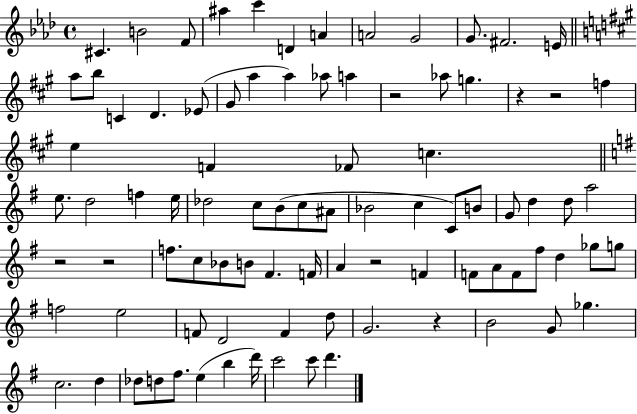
C#4/q. B4/h F4/e A#5/q C6/q D4/q A4/q A4/h G4/h G4/e. F#4/h. E4/s A5/e B5/e C4/q D4/q. Eb4/e G#4/e A5/q A5/q Ab5/e A5/q R/h Ab5/e G5/q. R/q R/h F5/q E5/q F4/q Fb4/e C5/q. E5/e. D5/h F5/q E5/s Db5/h C5/e B4/e C5/e A#4/e Bb4/h C5/q C4/e B4/e G4/e D5/q D5/e A5/h R/h R/h F5/e. C5/e Bb4/e B4/e F#4/q. F4/s A4/q R/h F4/q F4/e A4/e F4/e F#5/e D5/q Gb5/e G5/e F5/h E5/h F4/e D4/h F4/q D5/e G4/h. R/q B4/h G4/e Gb5/q. C5/h. D5/q Db5/e D5/e F#5/e. E5/q B5/q D6/s C6/h C6/e D6/q.